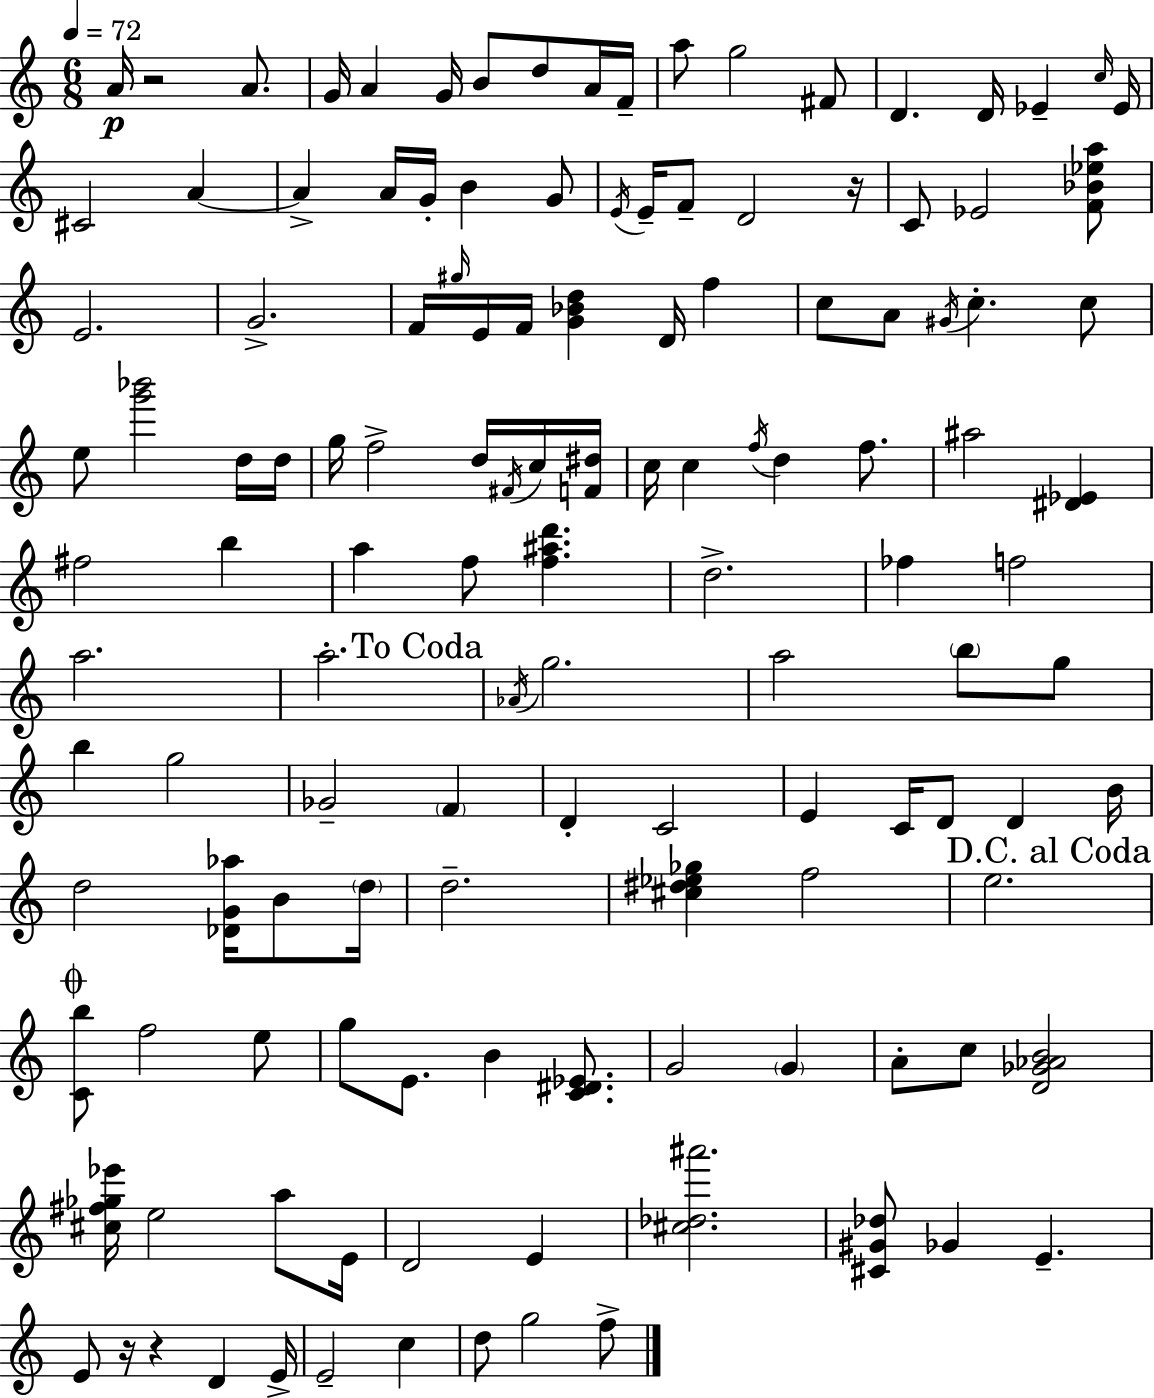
X:1
T:
M:6/8
L:1/8
Q:1/4=72
K:Am
!p!A/2 z4 A3/2 | G/2 A2 G/2 B d A/2 !tenuto!F/2 | a g4 ^F | D3 D/2 !tenuto!_E2 {c/2} _E/2 |
^C4 A2- | !accent!A2 A/2 .G/2 B2 G | {/E/2} !tenuto!E/2 !tenuto!F D4 z/2 | C _E4 [F_B_ea] |
E6 | !accent!G6 | F/2 {^g/2} E/2 F/2 [=G_Bd]2 D/2 f2 | c A {/^G/2} .c3 c |
e [g'_b']4 d/2 d/2 | g/2 !accent!f4 d/2 {/^F/2} c/2 [=F^d]/2 | c/2 c2 {/f/2} d2 f3/2 | ^a4 [^D_E]2 |
^f4 b2 | a2 f [f^ad']3 | !accent!d6 | _f2 =f4 |
a6 | .a6 "^To Coda"| {/_A/2} g6 | a4 b g |
b2 g4 | !tenuto!_G4 F2 | .D2 C4 | E2 C/2 D D2 B/2 |
d4 [_DG_a]/2 B =d/2 | !tenuto!d6 | [^c^d_e_g]2 f4 | e6 "^D.C. al Coda"|
!coda![Cb] f4 e | g E3/2 B2 [C^D_E]3/2 | G4 G2 | .A c [D_G_AB]4 |
[^c^f_g_e']/2 =e4 a =E/2 | D4 E2 | [^c_d^a']6 | [^C^G_d] _G2 !tenuto!E3 |
E z/2 z2 D2 !accent!E/2 | !tenuto!E4 c2 | d g4 !accent!f |]